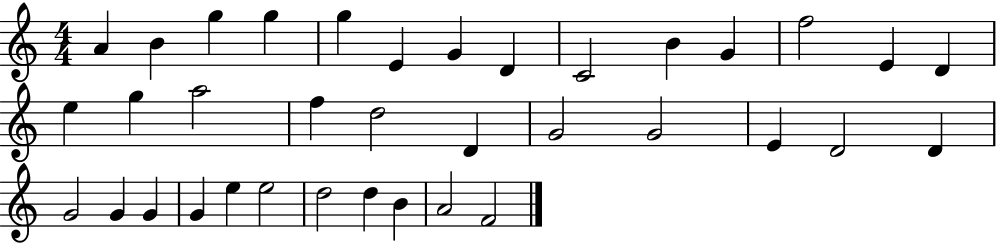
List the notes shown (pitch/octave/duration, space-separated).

A4/q B4/q G5/q G5/q G5/q E4/q G4/q D4/q C4/h B4/q G4/q F5/h E4/q D4/q E5/q G5/q A5/h F5/q D5/h D4/q G4/h G4/h E4/q D4/h D4/q G4/h G4/q G4/q G4/q E5/q E5/h D5/h D5/q B4/q A4/h F4/h